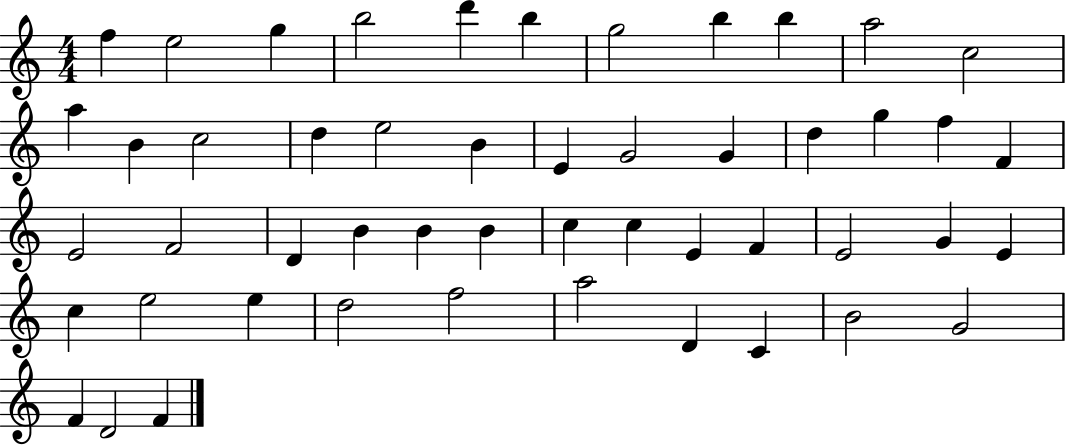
F5/q E5/h G5/q B5/h D6/q B5/q G5/h B5/q B5/q A5/h C5/h A5/q B4/q C5/h D5/q E5/h B4/q E4/q G4/h G4/q D5/q G5/q F5/q F4/q E4/h F4/h D4/q B4/q B4/q B4/q C5/q C5/q E4/q F4/q E4/h G4/q E4/q C5/q E5/h E5/q D5/h F5/h A5/h D4/q C4/q B4/h G4/h F4/q D4/h F4/q